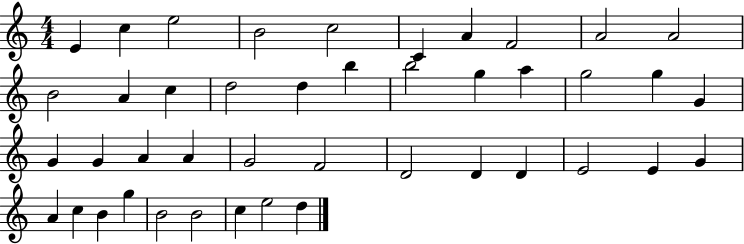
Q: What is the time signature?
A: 4/4